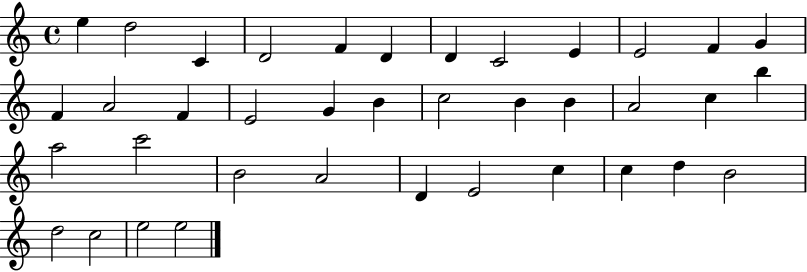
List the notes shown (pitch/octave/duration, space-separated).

E5/q D5/h C4/q D4/h F4/q D4/q D4/q C4/h E4/q E4/h F4/q G4/q F4/q A4/h F4/q E4/h G4/q B4/q C5/h B4/q B4/q A4/h C5/q B5/q A5/h C6/h B4/h A4/h D4/q E4/h C5/q C5/q D5/q B4/h D5/h C5/h E5/h E5/h